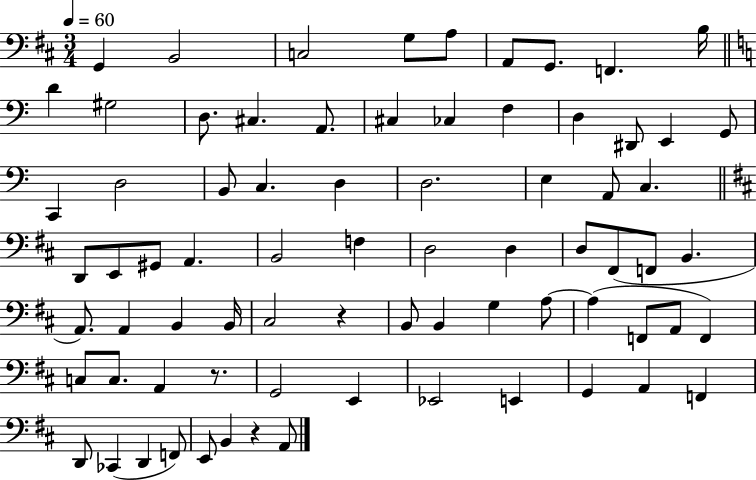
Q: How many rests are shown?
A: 3